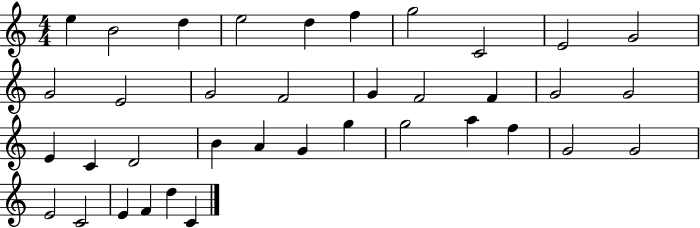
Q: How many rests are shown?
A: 0